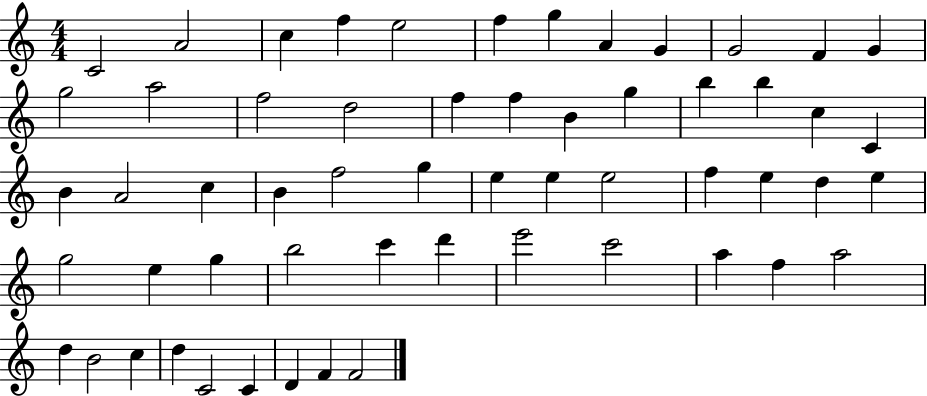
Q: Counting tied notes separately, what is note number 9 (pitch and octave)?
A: G4